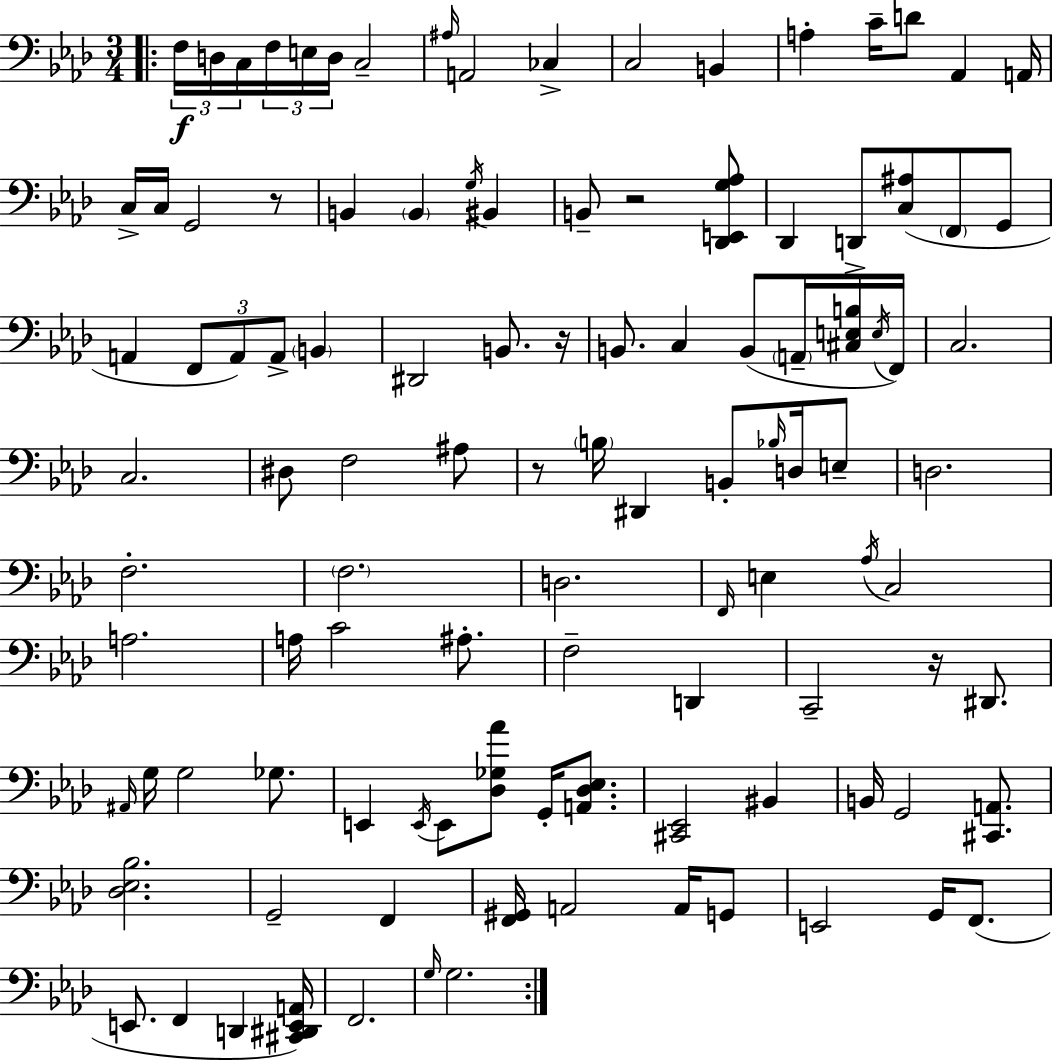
{
  \clef bass
  \numericTimeSignature
  \time 3/4
  \key aes \major
  \repeat volta 2 { \bar ".|:" \tuplet 3/2 { f16\f d16 c16 } \tuplet 3/2 { f16 e16 d16 } c2-- | \grace { ais16 } a,2 ces4-> | c2 b,4 | a4-. c'16-- d'8 aes,4 a,16 | \break c16-> c16 g,2 r8 | b,4 \parenthesize b,4 \acciaccatura { g16 } bis,4 | b,8-- r2 <des, e, g aes>8 | des,4 d,8-> <c ais>8( \parenthesize f,8 g,8 | \break a,4 \tuplet 3/2 { f,8 a,8) a,8-> } \parenthesize b,4 | dis,2 b,8. r16 | b,8. c4 b,8( \parenthesize a,16-- <cis e b>16 \acciaccatura { e16 }) f,16 | c2. | \break c2. | dis8 f2 ais8 | r8 \parenthesize b16 dis,4 b,8-. \grace { bes16 } d16 e8-- | d2. | \break f2.-. | \parenthesize f2. | d2. | \grace { f,16 } e4 \acciaccatura { aes16 } c2 | \break a2. | a16 c'2 ais8.-. | f2-- d,4 | c,2-- r16 dis,8. | \break \grace { ais,16 } g16 g2 ges8. | e,4 \acciaccatura { e,16 } e,8 <des ges aes'>8 g,16-. <a, des ees>8. | <cis, ees,>2 bis,4 | b,16 g,2 <cis, a,>8. | \break <des ees bes>2. | g,2-- f,4 | <f, gis,>16 a,2 a,16 g,8 | e,2 g,16 f,8.( | \break e,8. f,4 d,4 <cis, dis, e, a,>16) | f,2. | \grace { g16 } g2. | }
}